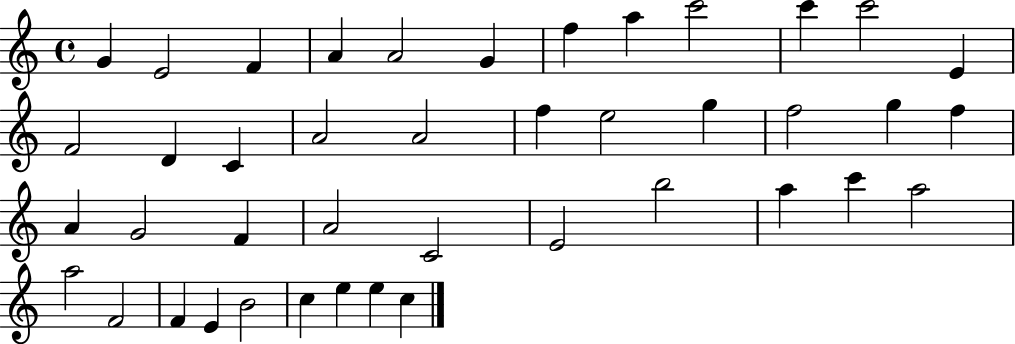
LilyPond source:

{
  \clef treble
  \time 4/4
  \defaultTimeSignature
  \key c \major
  g'4 e'2 f'4 | a'4 a'2 g'4 | f''4 a''4 c'''2 | c'''4 c'''2 e'4 | \break f'2 d'4 c'4 | a'2 a'2 | f''4 e''2 g''4 | f''2 g''4 f''4 | \break a'4 g'2 f'4 | a'2 c'2 | e'2 b''2 | a''4 c'''4 a''2 | \break a''2 f'2 | f'4 e'4 b'2 | c''4 e''4 e''4 c''4 | \bar "|."
}